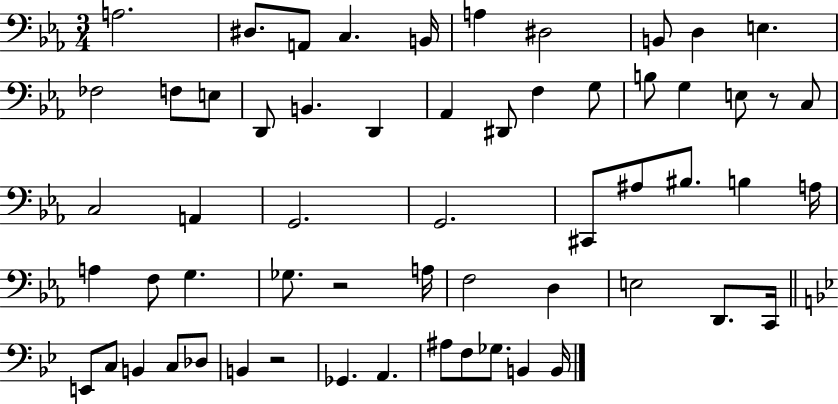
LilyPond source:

{
  \clef bass
  \numericTimeSignature
  \time 3/4
  \key ees \major
  a2. | dis8. a,8 c4. b,16 | a4 dis2 | b,8 d4 e4. | \break fes2 f8 e8 | d,8 b,4. d,4 | aes,4 dis,8 f4 g8 | b8 g4 e8 r8 c8 | \break c2 a,4 | g,2. | g,2. | cis,8 ais8 bis8. b4 a16 | \break a4 f8 g4. | ges8. r2 a16 | f2 d4 | e2 d,8. c,16 | \break \bar "||" \break \key g \minor e,8 c8 b,4 c8 des8 | b,4 r2 | ges,4. a,4. | ais8 f8 ges8. b,4 b,16 | \break \bar "|."
}